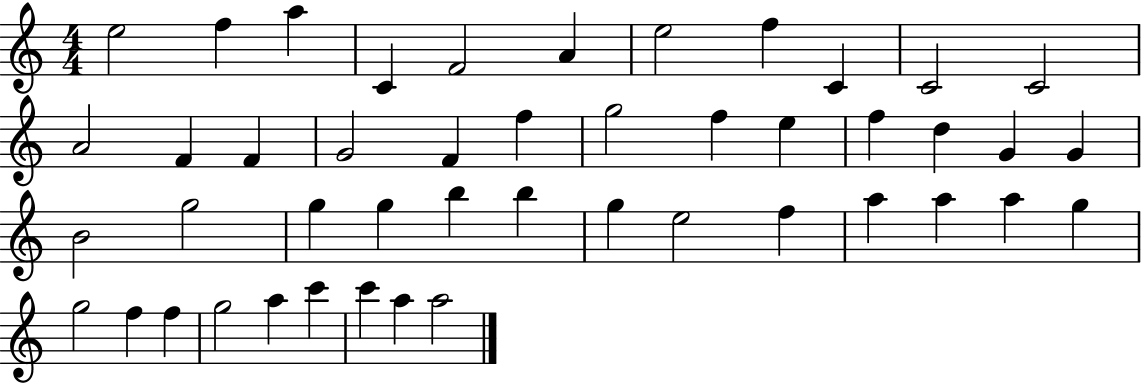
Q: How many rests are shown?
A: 0